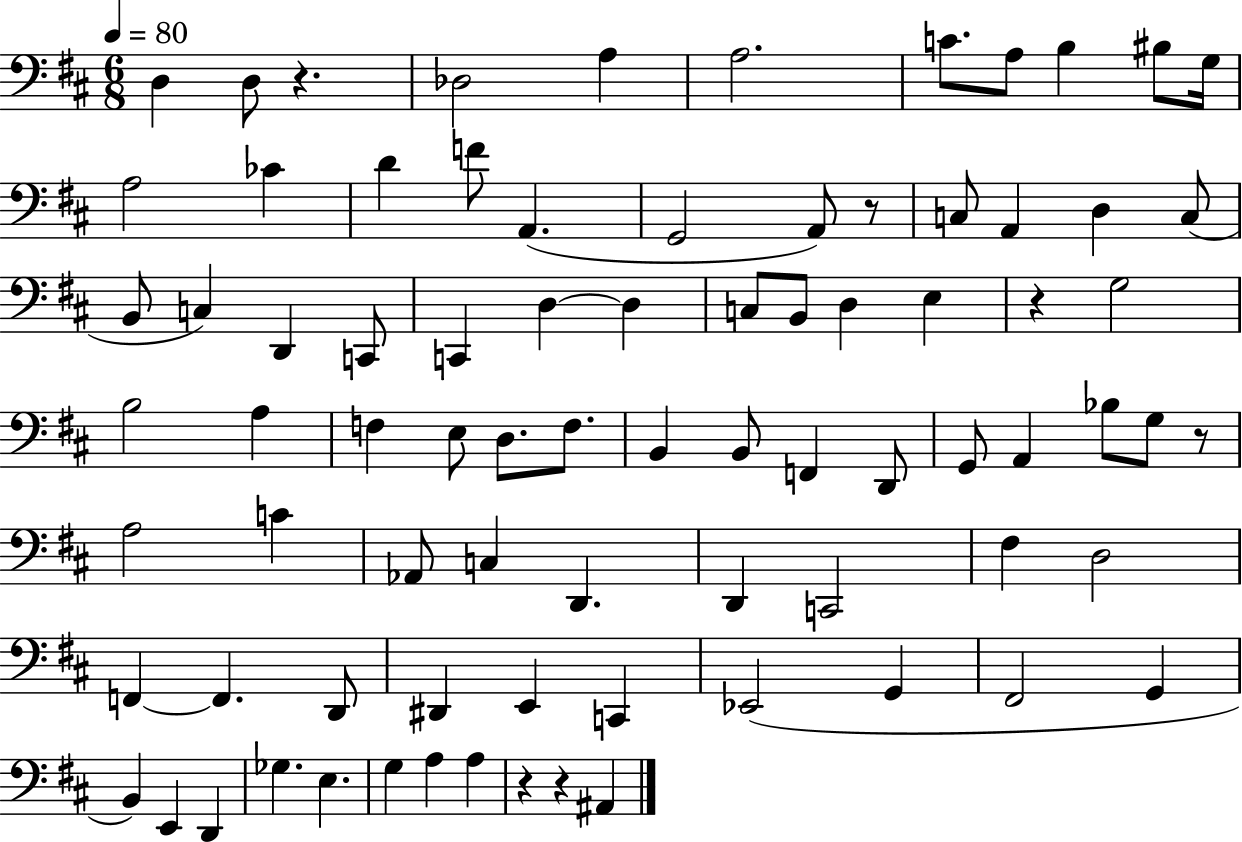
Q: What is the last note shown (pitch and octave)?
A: A#2